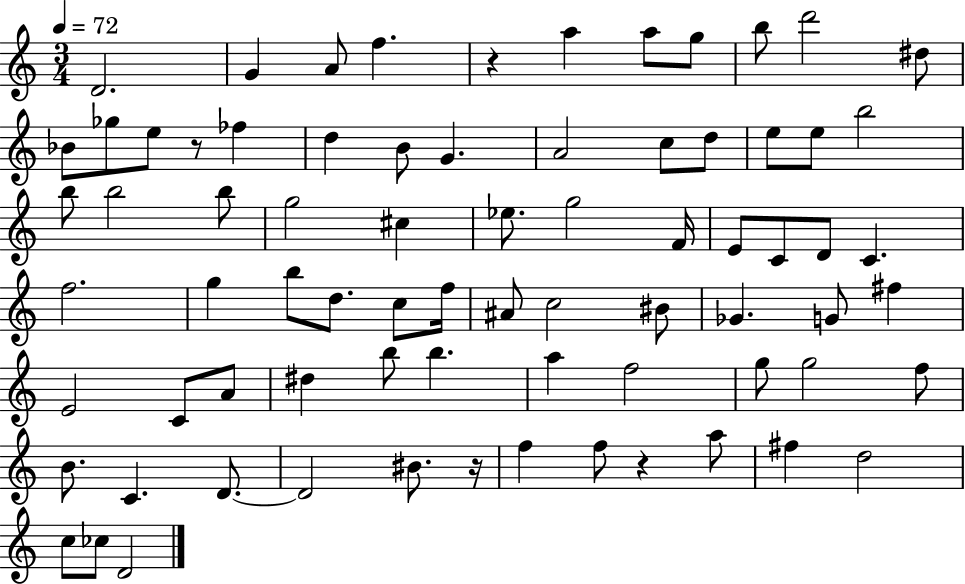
X:1
T:
M:3/4
L:1/8
Q:1/4=72
K:C
D6 | G2 A f3 | z2 a2 a g | b d'4 ^d |
_B _g e z _f2 | d2 B G3 | A4 c d | e e b4 |
b b4 b | g4 ^c2 | _e3/2 g4 F/2 | E C D C3 |
f6 | g2 b d3/2 c f/2 | ^A c4 ^B | _G3 =G ^f2 |
E4 C A | ^d2 b b3 | a2 f4 | g g4 f |
B3/2 C3 D3/2- | D4 ^B3/2 z/2 | f2 f z2 a | ^f2 d4 |
c _c D4 |]